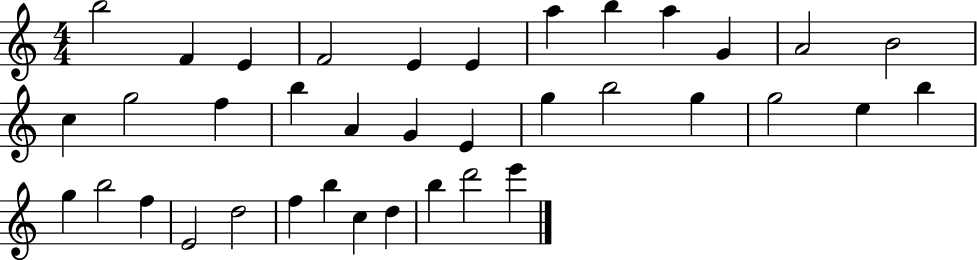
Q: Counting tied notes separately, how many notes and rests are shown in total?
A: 37